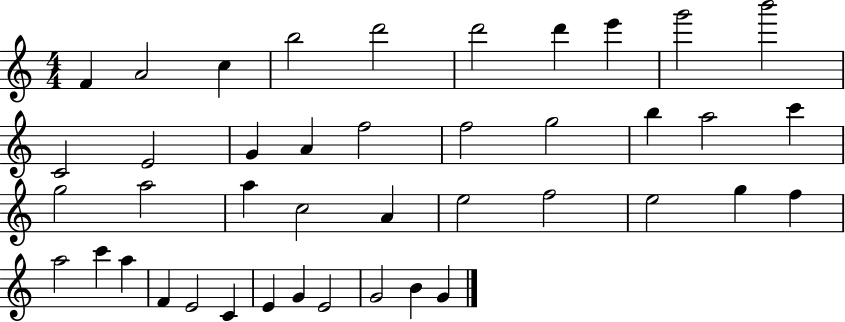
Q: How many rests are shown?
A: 0